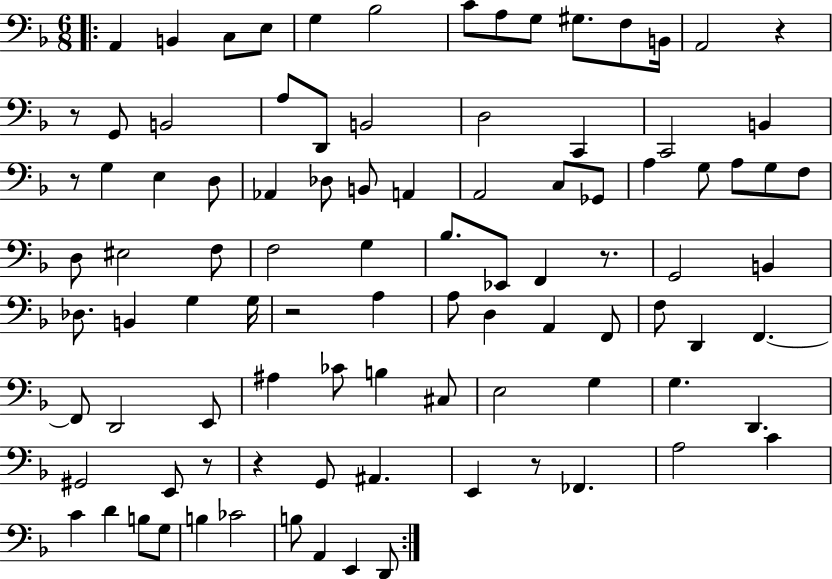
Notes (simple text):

A2/q B2/q C3/e E3/e G3/q Bb3/h C4/e A3/e G3/e G#3/e. F3/e B2/s A2/h R/q R/e G2/e B2/h A3/e D2/e B2/h D3/h C2/q C2/h B2/q R/e G3/q E3/q D3/e Ab2/q Db3/e B2/e A2/q A2/h C3/e Gb2/e A3/q G3/e A3/e G3/e F3/e D3/e E#3/h F3/e F3/h G3/q Bb3/e. Eb2/e F2/q R/e. G2/h B2/q Db3/e. B2/q G3/q G3/s R/h A3/q A3/e D3/q A2/q F2/e F3/e D2/q F2/q. F2/e D2/h E2/e A#3/q Cb4/e B3/q C#3/e E3/h G3/q G3/q. D2/q. G#2/h E2/e R/e R/q G2/e A#2/q. E2/q R/e Fb2/q. A3/h C4/q C4/q D4/q B3/e G3/e B3/q Cb4/h B3/e A2/q E2/q D2/e